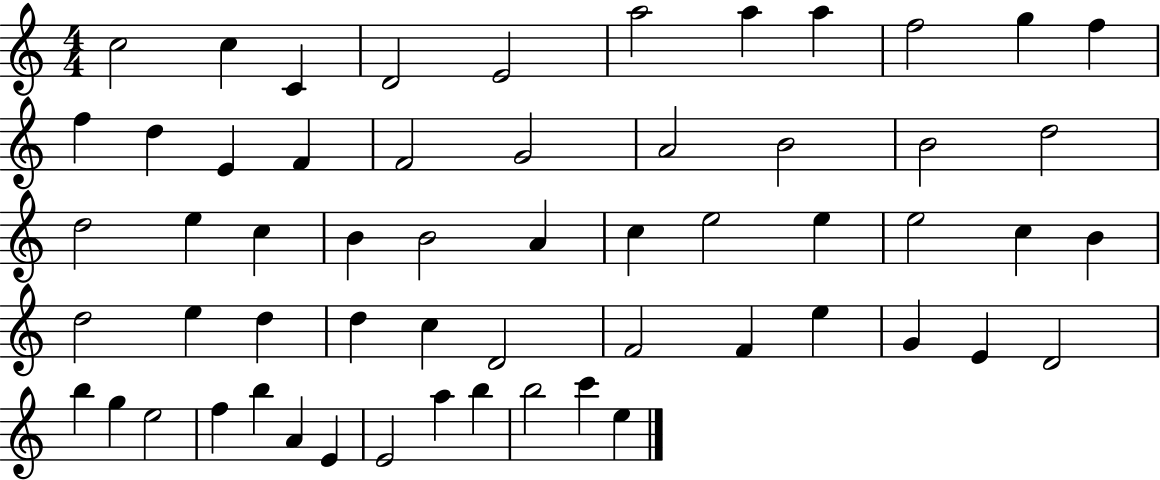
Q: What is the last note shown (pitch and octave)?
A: E5